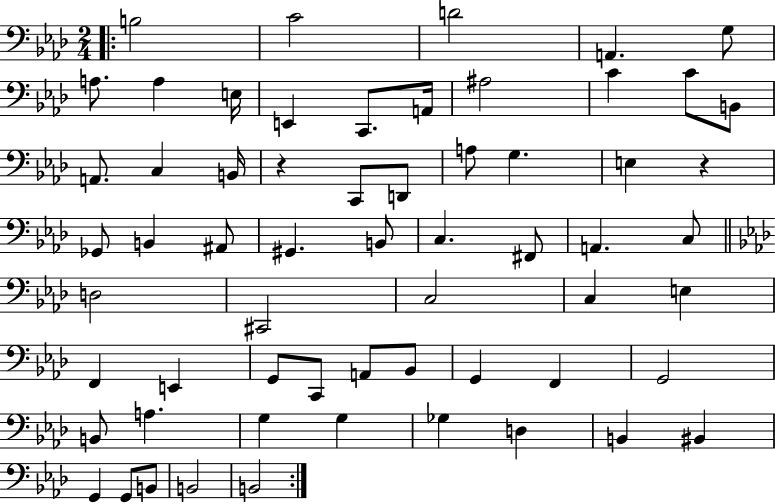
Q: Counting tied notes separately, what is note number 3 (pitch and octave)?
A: D4